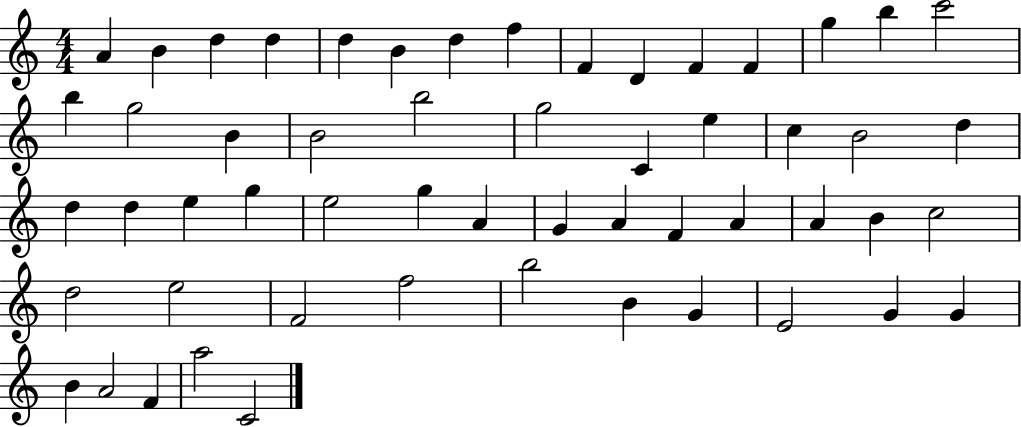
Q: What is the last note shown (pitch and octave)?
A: C4